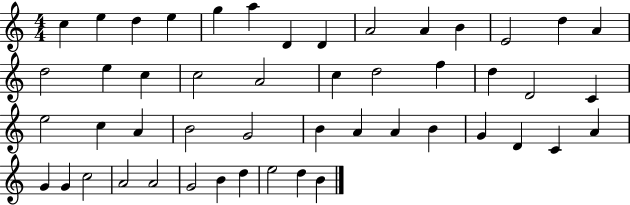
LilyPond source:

{
  \clef treble
  \numericTimeSignature
  \time 4/4
  \key c \major
  c''4 e''4 d''4 e''4 | g''4 a''4 d'4 d'4 | a'2 a'4 b'4 | e'2 d''4 a'4 | \break d''2 e''4 c''4 | c''2 a'2 | c''4 d''2 f''4 | d''4 d'2 c'4 | \break e''2 c''4 a'4 | b'2 g'2 | b'4 a'4 a'4 b'4 | g'4 d'4 c'4 a'4 | \break g'4 g'4 c''2 | a'2 a'2 | g'2 b'4 d''4 | e''2 d''4 b'4 | \break \bar "|."
}